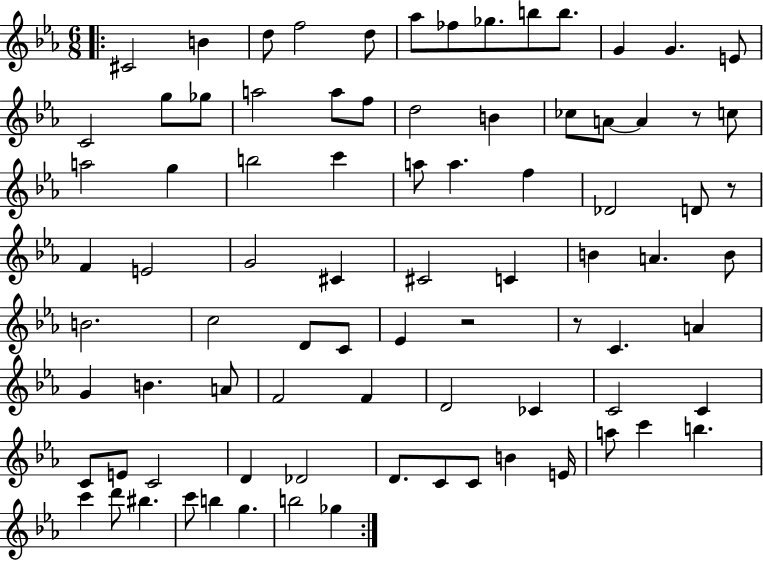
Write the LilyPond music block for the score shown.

{
  \clef treble
  \numericTimeSignature
  \time 6/8
  \key ees \major
  \repeat volta 2 { \bar ".|:" cis'2 b'4 | d''8 f''2 d''8 | aes''8 fes''8 ges''8. b''8 b''8. | g'4 g'4. e'8 | \break c'2 g''8 ges''8 | a''2 a''8 f''8 | d''2 b'4 | ces''8 a'8~ a'4 r8 c''8 | \break a''2 g''4 | b''2 c'''4 | a''8 a''4. f''4 | des'2 d'8 r8 | \break f'4 e'2 | g'2 cis'4 | cis'2 c'4 | b'4 a'4. b'8 | \break b'2. | c''2 d'8 c'8 | ees'4 r2 | r8 c'4. a'4 | \break g'4 b'4. a'8 | f'2 f'4 | d'2 ces'4 | c'2 c'4 | \break c'8 e'8 c'2 | d'4 des'2 | d'8. c'8 c'8 b'4 e'16 | a''8 c'''4 b''4. | \break c'''4 d'''8 bis''4. | c'''8 b''4 g''4. | b''2 ges''4 | }
}